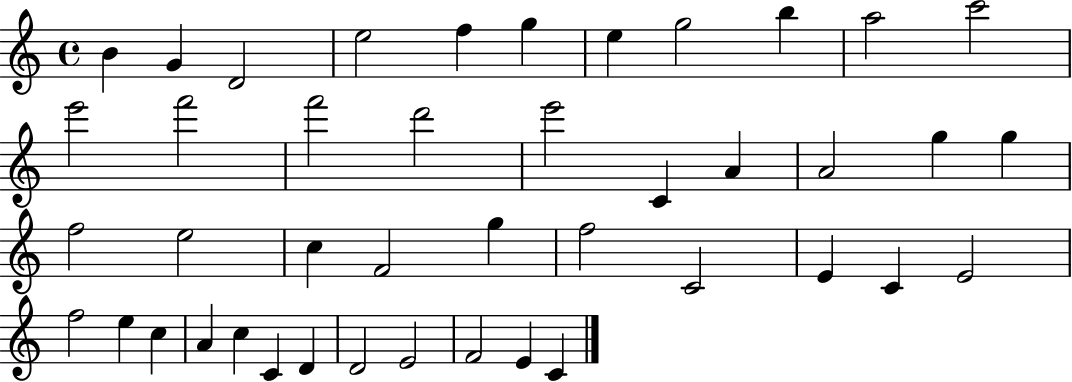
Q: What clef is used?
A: treble